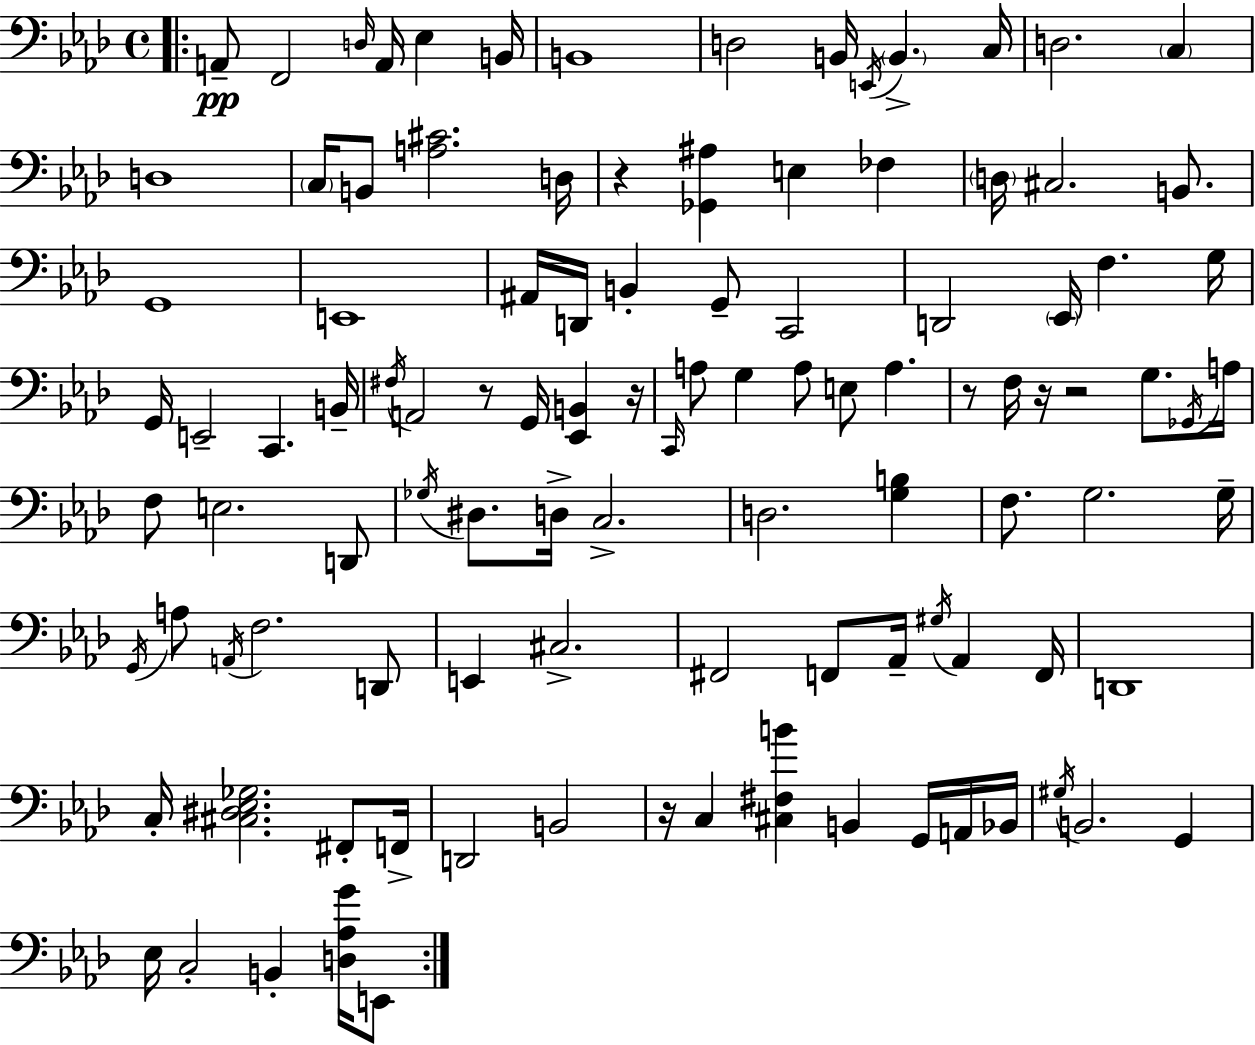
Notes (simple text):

A2/e F2/h {D3/s} A2/s Eb3/q B2/s B2/w D3/h B2/s {E2/s} B2/q. C3/s D3/h. C3/q D3/w C3/s B2/e [A3,C#4]/h. D3/s R/q [Gb2,A#3]/q E3/q Fb3/q D3/s C#3/h. B2/e. G2/w E2/w A#2/s D2/s B2/q G2/e C2/h D2/h Eb2/s F3/q. G3/s G2/s E2/h C2/q. B2/s {F#3/s} A2/h R/e G2/s [Eb2,B2]/q R/s {C2/s} A3/e G3/q A3/e E3/e A3/q. R/e F3/s R/s R/h G3/e. {Gb2/s} A3/s F3/e E3/h. D2/e {Gb3/s} D#3/e. D3/s C3/h. D3/h. [G3,B3]/q F3/e. G3/h. G3/s {G2/s} A3/e {A2/s} F3/h. D2/e E2/q C#3/h. F#2/h F2/e Ab2/s {G#3/s} Ab2/q F2/s D2/w C3/s [C#3,D#3,Eb3,Gb3]/h. F#2/e F2/s D2/h B2/h R/s C3/q [C#3,F#3,B4]/q B2/q G2/s A2/s Bb2/s {G#3/s} B2/h. G2/q Eb3/s C3/h B2/q [D3,Ab3,G4]/s E2/e